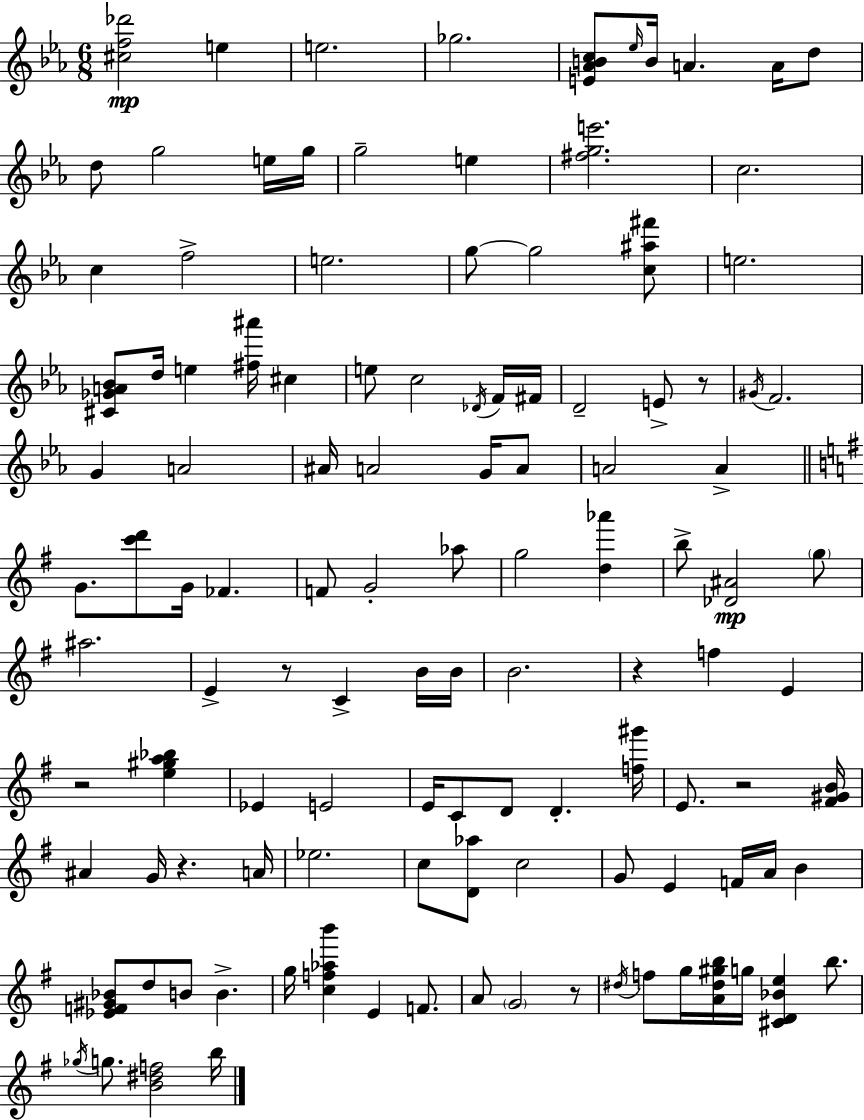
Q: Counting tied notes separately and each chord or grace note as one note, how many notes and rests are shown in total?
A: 117